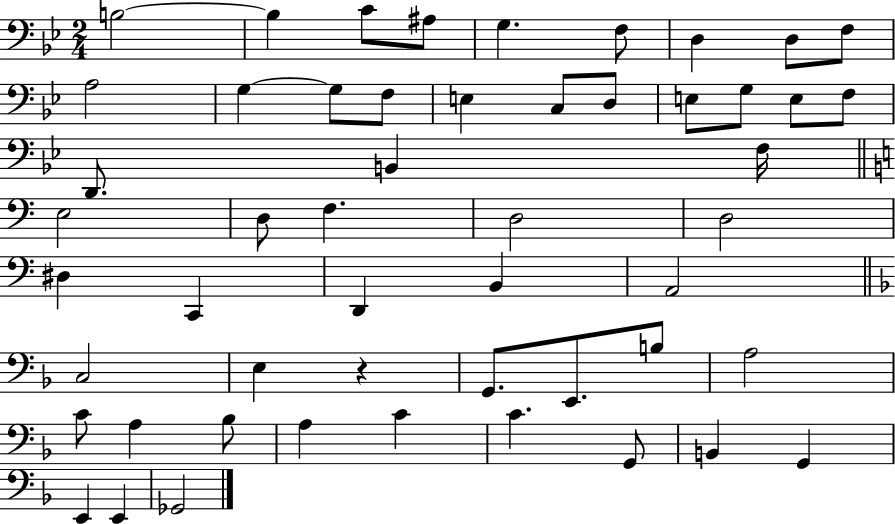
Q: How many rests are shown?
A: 1